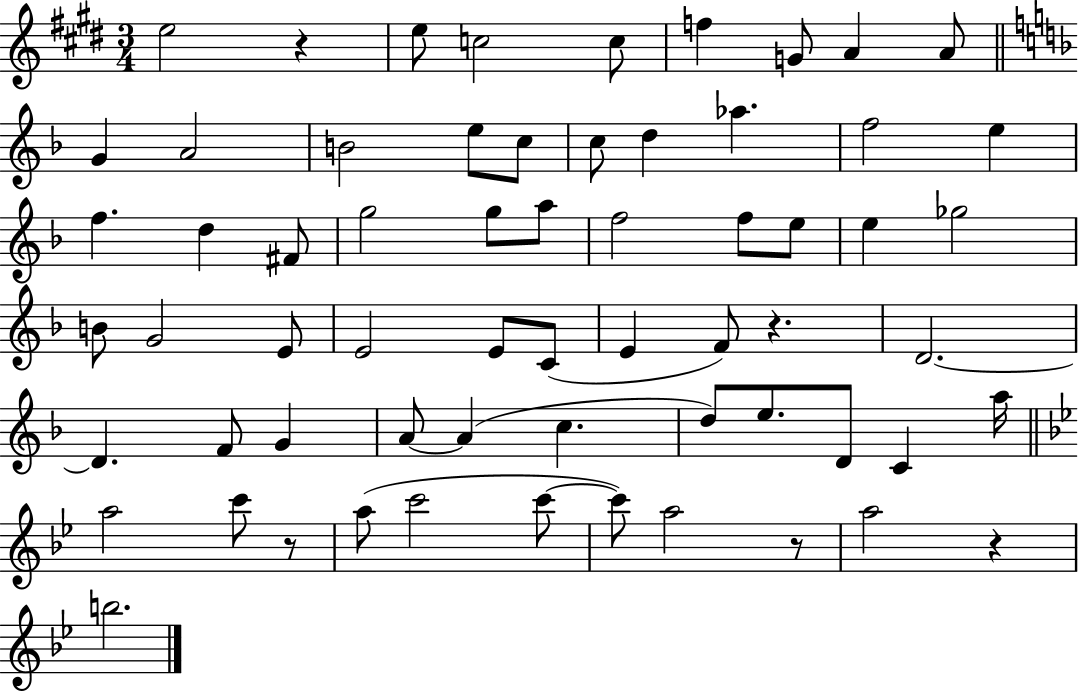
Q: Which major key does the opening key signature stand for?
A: E major